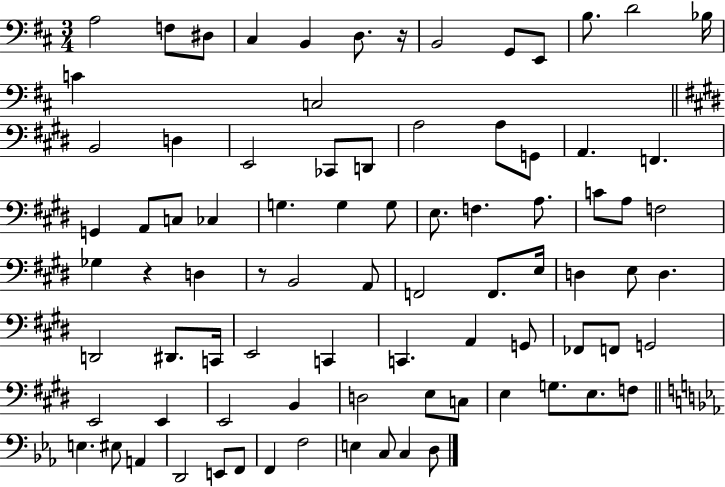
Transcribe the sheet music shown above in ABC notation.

X:1
T:
M:3/4
L:1/8
K:D clef=bass
A,4 =F, ^D, | C,2 B,,2 D,3/2 z/2 | B,,4 G,, E,, | B,3/2 D4 _B,/2 |
=C2 =C,4 ||
K:E clef=bass
B,,4 =D,2 | E,,4 _C,, =D,, | A,4 A, =G,, | A,,3 =F,,3 |
=G,,2 A,, =C, _C,2 | =G,3 =G,2 =G, | E,3/2 =F,3 A,3/2 | =C A, =F,4 |
_G,2 z2 =D,2 | z B,,4 A,, | =F,,4 =F,,3/2 E,/2 | =D,2 E, =D,3 |
=D,,4 ^D,,3/2 =C,,/2 | E,,4 =C,,2 | =C,,3 A,,2 =G,, | _F,, =F,, =G,,4 |
E,,4 E,,2 | E,,4 B,,2 | =D,4 E, =C, | E,2 =G,3/2 E,3/2 =F, ||
K:Eb clef=bass
=E,3 ^E, =A,,2 | D,,4 =E,, F,, | F,,2 F,4 | =E,2 C, C,2 D, |]